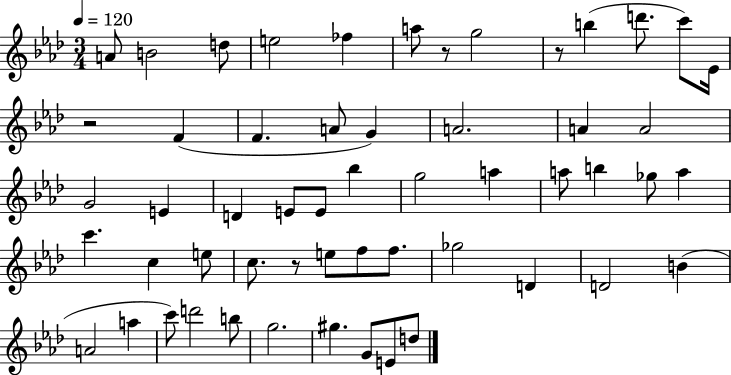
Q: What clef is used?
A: treble